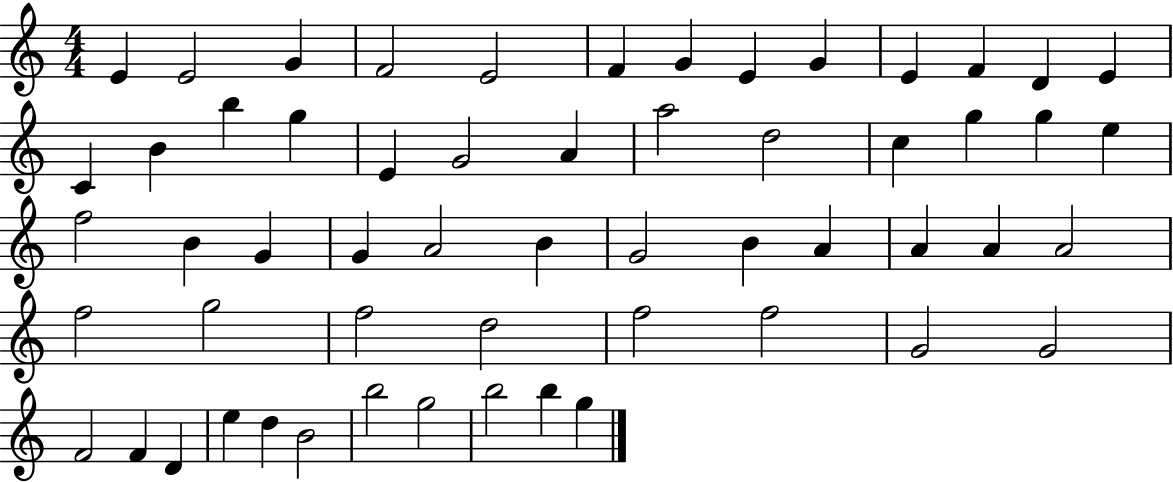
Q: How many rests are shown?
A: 0